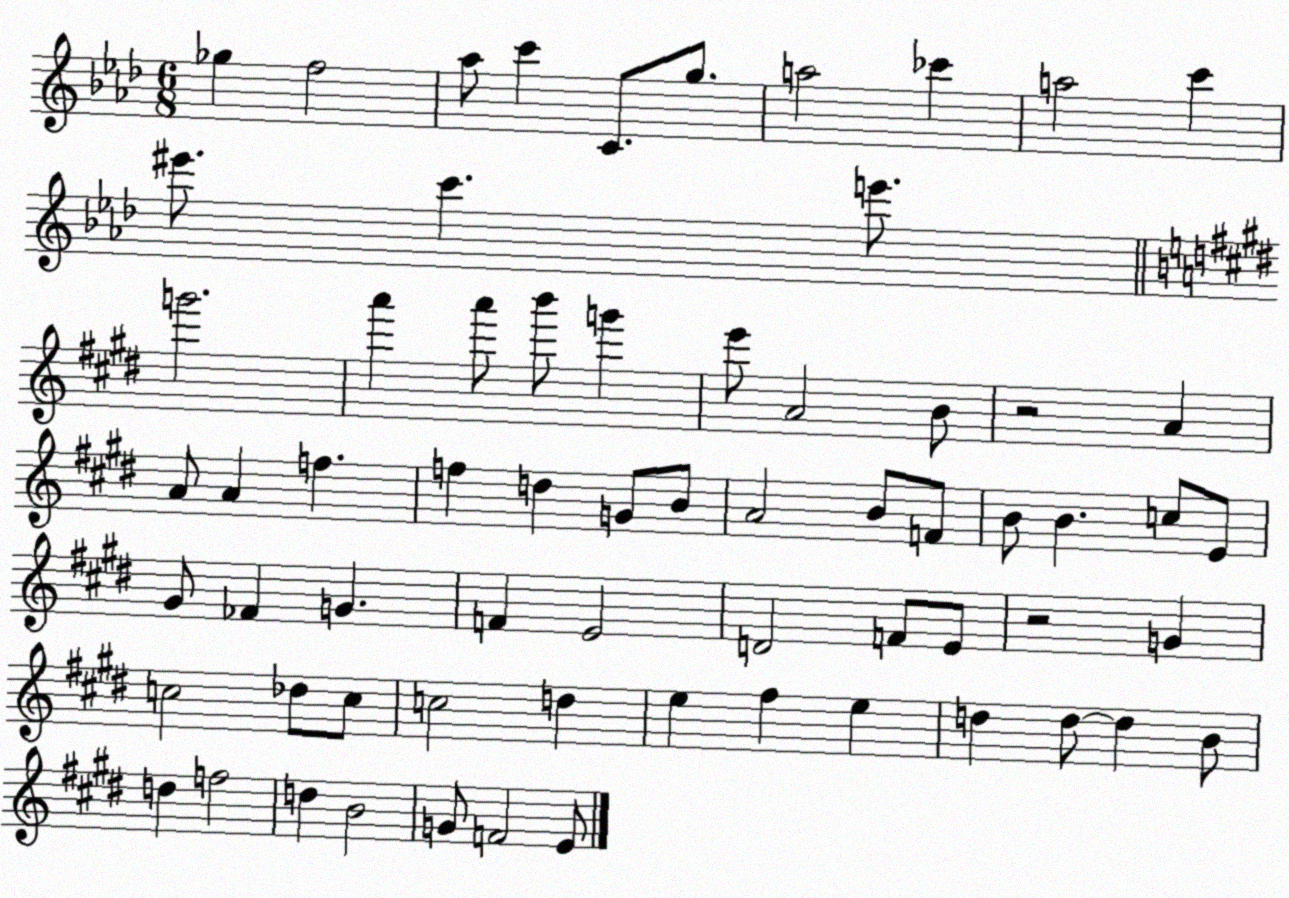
X:1
T:
M:6/8
L:1/8
K:Ab
_g2 f4 | a c'2 C3/2 g3/2 | =a4 _c'2 | =a4 c'2 |
^e'3/2 c'3 =e'3/2 ||
K:E
=g'6 | a'2 a' b' =g'2 | e' A4 B | z4 A2 |
A A2 =f3 | =f2 =d2 =G B | A4 B =F | B B3 =c E |
G _F2 =G3 | =F2 E4 | =D4 =F E | z4 =G2 |
=c4 _d =c | =c4 =d2 | e2 f2 e2 | =d2 =d- =d2 B |
=d2 =f4 | =d2 B4 | =G =F4 E |]